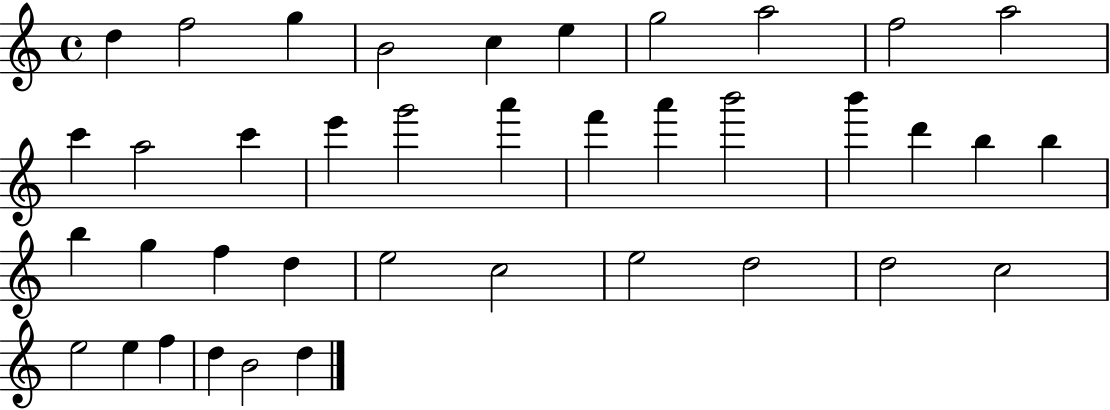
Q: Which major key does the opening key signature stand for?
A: C major